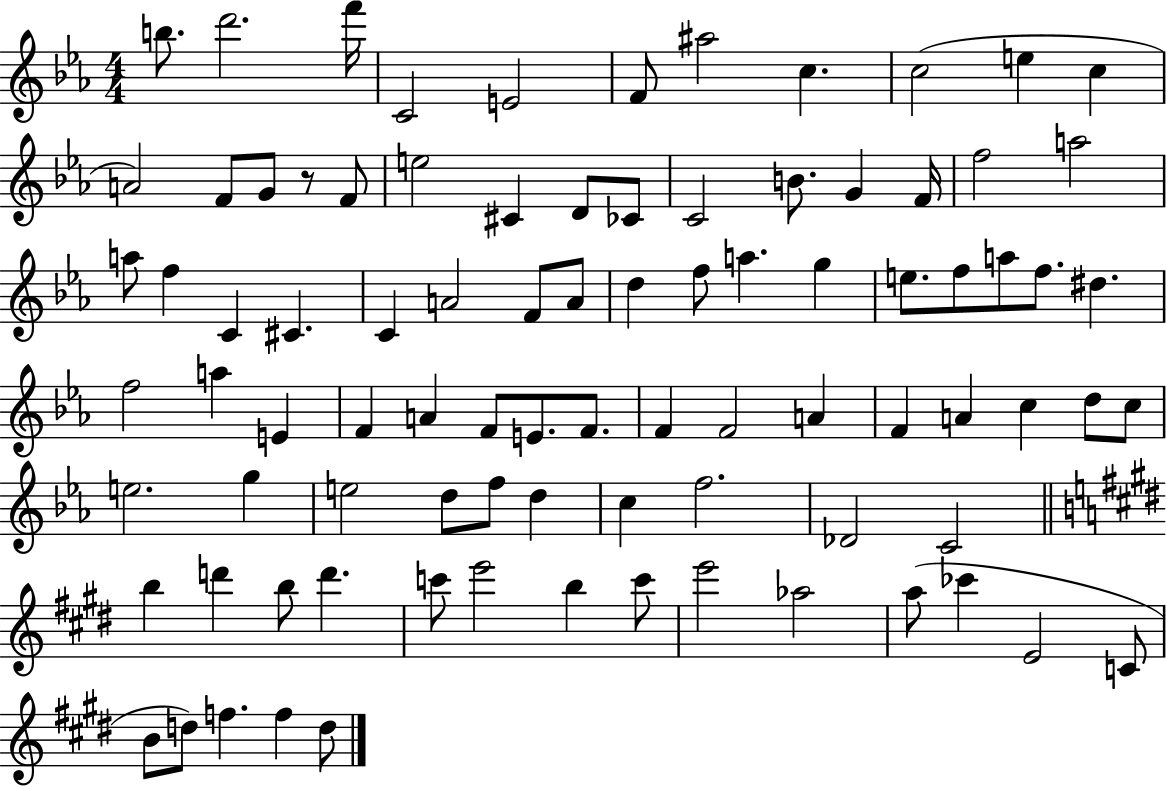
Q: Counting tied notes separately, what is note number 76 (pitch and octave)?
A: C6